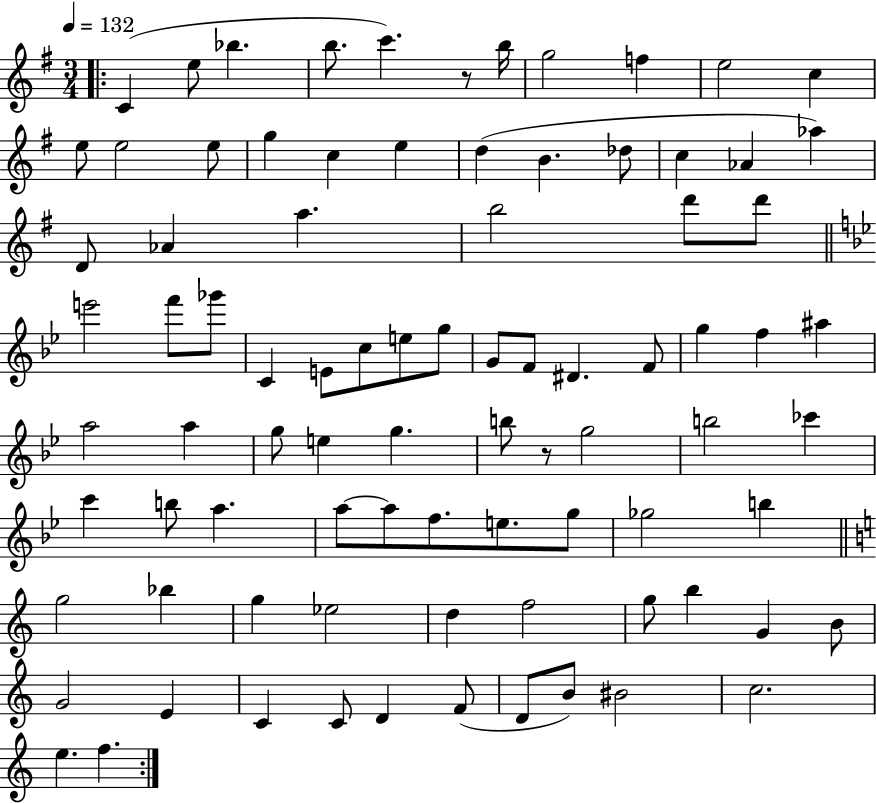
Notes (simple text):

C4/q E5/e Bb5/q. B5/e. C6/q. R/e B5/s G5/h F5/q E5/h C5/q E5/e E5/h E5/e G5/q C5/q E5/q D5/q B4/q. Db5/e C5/q Ab4/q Ab5/q D4/e Ab4/q A5/q. B5/h D6/e D6/e E6/h F6/e Gb6/e C4/q E4/e C5/e E5/e G5/e G4/e F4/e D#4/q. F4/e G5/q F5/q A#5/q A5/h A5/q G5/e E5/q G5/q. B5/e R/e G5/h B5/h Cb6/q C6/q B5/e A5/q. A5/e A5/e F5/e. E5/e. G5/e Gb5/h B5/q G5/h Bb5/q G5/q Eb5/h D5/q F5/h G5/e B5/q G4/q B4/e G4/h E4/q C4/q C4/e D4/q F4/e D4/e B4/e B#4/h C5/h. E5/q. F5/q.